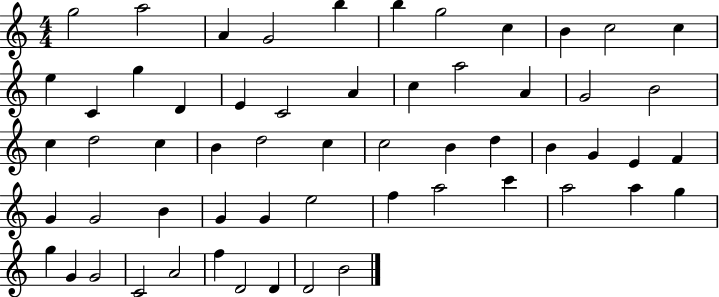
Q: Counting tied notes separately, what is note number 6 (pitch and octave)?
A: B5